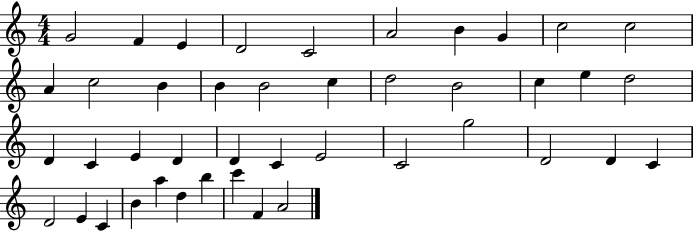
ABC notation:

X:1
T:
M:4/4
L:1/8
K:C
G4 F2 E2 | D4 C4 | A4 B2 G2 | c4 c4 |
A2 c4 B2 | B2 B4 c2 | d4 B4 | c2 e2 d4 |
D2 C2 E2 D2 | D2 C2 E4 | C4 g4 | D4 D2 C2 |
D4 E2 C2 | B2 a2 d2 b2 | c'2 F2 A4 |]